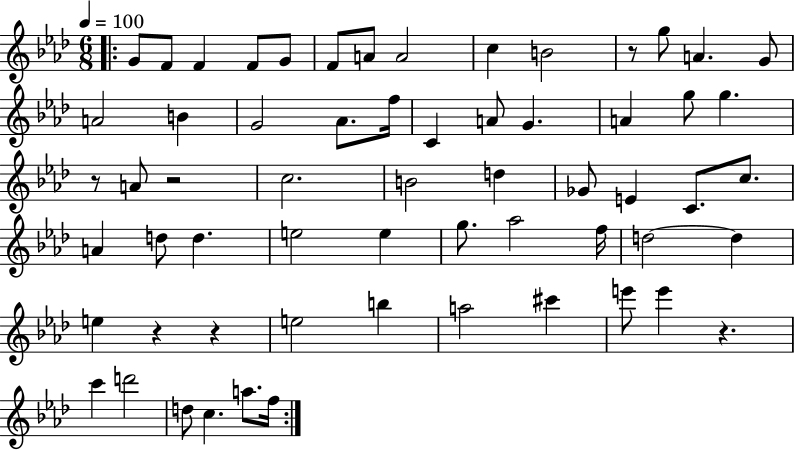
G4/e F4/e F4/q F4/e G4/e F4/e A4/e A4/h C5/q B4/h R/e G5/e A4/q. G4/e A4/h B4/q G4/h Ab4/e. F5/s C4/q A4/e G4/q. A4/q G5/e G5/q. R/e A4/e R/h C5/h. B4/h D5/q Gb4/e E4/q C4/e. C5/e. A4/q D5/e D5/q. E5/h E5/q G5/e. Ab5/h F5/s D5/h D5/q E5/q R/q R/q E5/h B5/q A5/h C#6/q E6/e E6/q R/q. C6/q D6/h D5/e C5/q. A5/e. F5/s